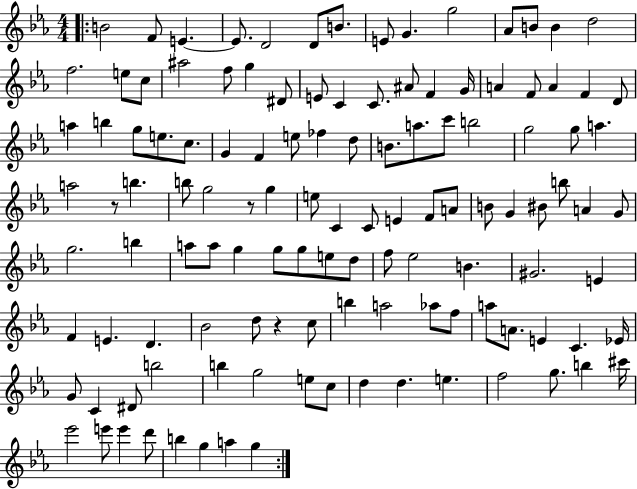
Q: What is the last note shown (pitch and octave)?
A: G5